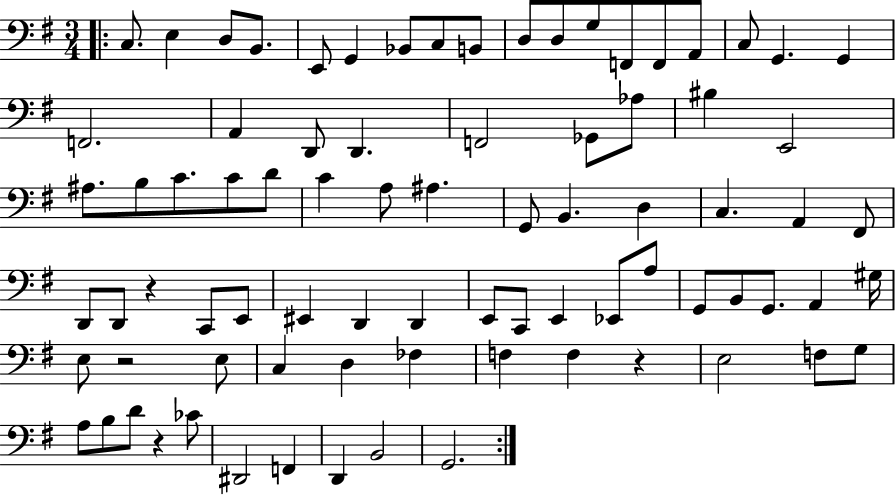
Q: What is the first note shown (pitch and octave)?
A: C3